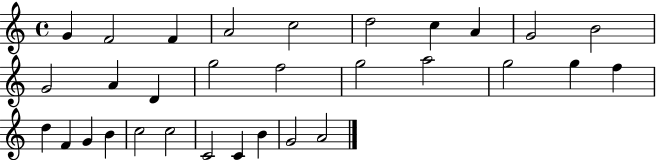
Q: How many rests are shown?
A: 0